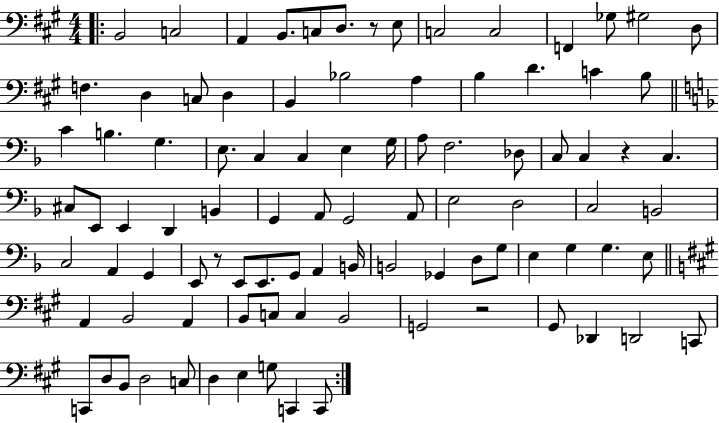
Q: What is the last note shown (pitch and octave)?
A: C2